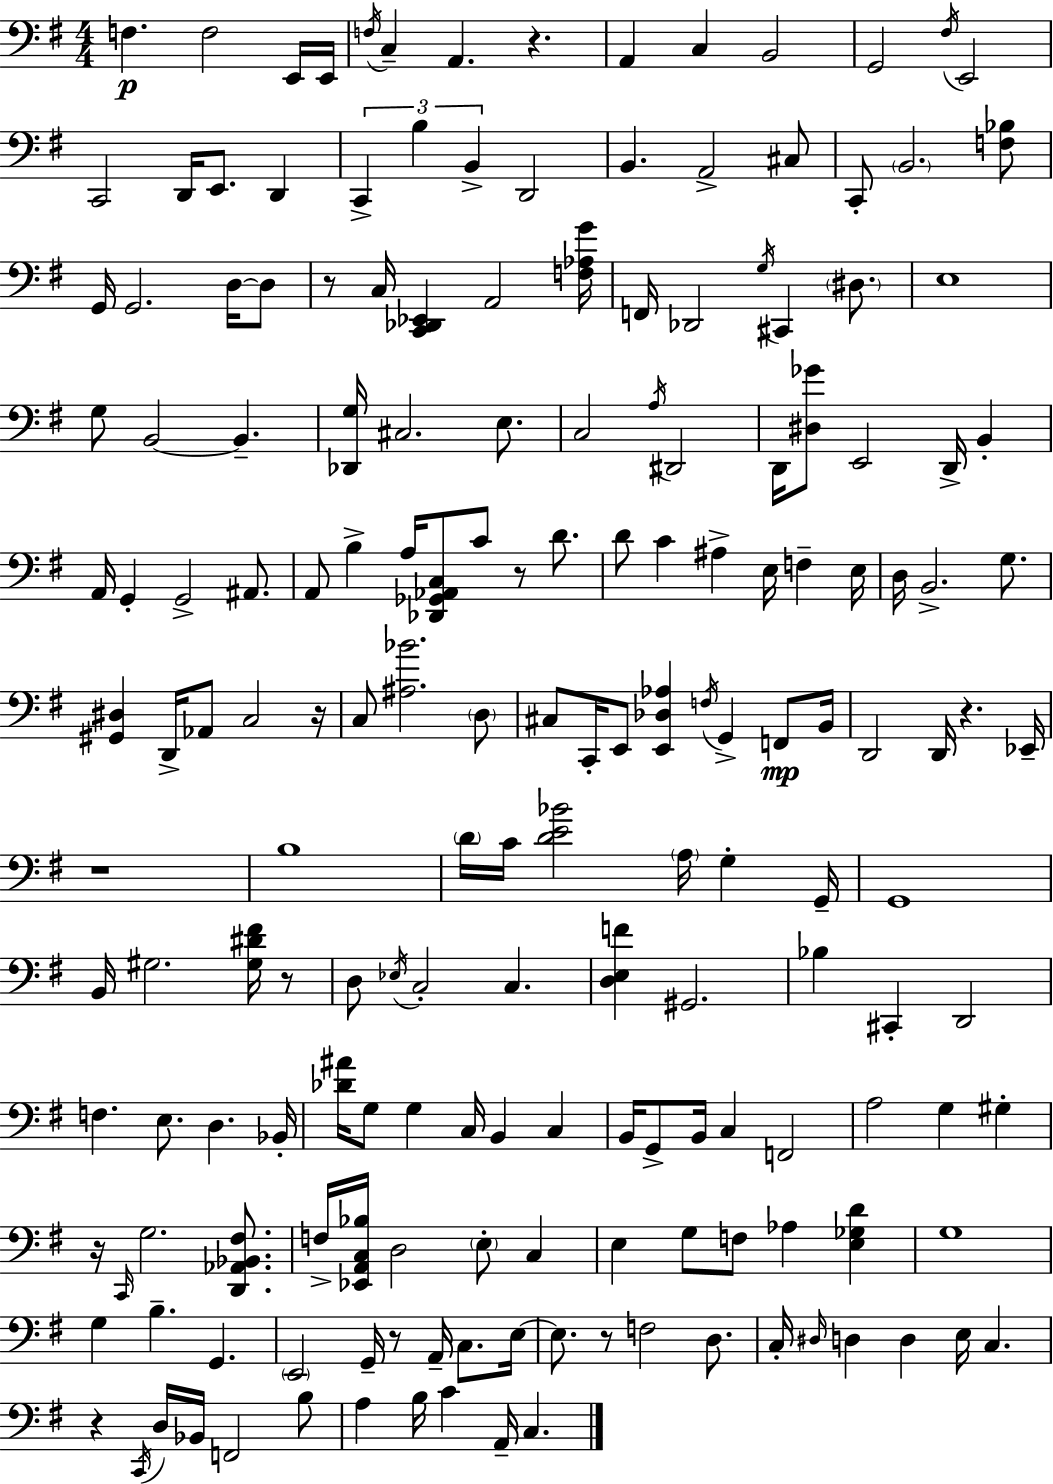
X:1
T:
M:4/4
L:1/8
K:G clef=bass
!p!=F,3 =F,4 E,,/2 E,,/2 | {/=F,/2} !tenuto!C,2 A,,3 z3 | A,,2 C,2 B,,4 | G,,4 {/F,/2} E,,4 |
C,,4 D,,/2 E,,3/2 D,,2 | (3!accent!C,,2 B,2 !accent!B,,2 D,,4 | B,,3 !accent!A,,4 ^C, | .C,, B,,6 [=F,_B,] |
G,,/2 G,,6 D,/2- D, | z C,/2 [C,,_D,,_E,,]2 A,,4 [=F,_A,G]/2 | =F,,/2 _D,,4 {/G,/2} ^C,,2 ^D,3/2 | E,8 |
G, B,,4- !tenuto!B,,3 | [_D,,G,]/2 ^C,6 E,3/2 | C,4 {/A,/2} ^D,,4 | D,,/2 [^D,_G] E,,4 !accent!=D,,/2 .B,,2 |
A,,/2 .G,,2 !accent!G,,4 ^A,,3/2 | A,, !accent!B,2 A,/2 [_D,,_G,,_A,,C,] C z =D3/2 | D C2 !accent!^A,2 E,/2 !tenuto!=F,2 E,/2 | D,/2 !accent!B,,6 G,3/2 |
[^G,,^D,]2 !accent!=D,,/2 _A,, C,4 z/2 | C, [^A,_B]6 D, | ^C, .=C,,/2 E,, [E,,_D,_A,]2 {/=F,/2} !accent!G,,2 !mp!=F,, B,,/2 | D,,4 D,,/2 z3 !tenuto!_E,,/2 |
z8 | B,8 | D/2 C/2 [DE_B]4 A,/2 .G,2 !tenuto!G,,/2 | G,,8 |
B,,/2 ^G,6 [^G,^DF]/2 z | D, {/_E,/2} .C,4 C,3 | [D,E,=F]2 ^G,,6 | _B,2 .^C,,2 D,,4 |
=F,3 E,3/2 D,3 ._B,,/2 | [_D^A]/2 G, G,2 C,/2 B,,2 C,2 | B,,/2 !accent!G,, B,,/2 C,2 =F,,4 | A,4 G,2 .^G,2 |
z/2 {C,,/2} G,6 [D,,_A,,_B,,F,]3/2 | !accent!=F,/2 [_E,,A,,C,_B,]/2 D,4 .=E, C,2 | E,2 G, =F, _A,2 [E,_G,D]2 | G,8 |
G,2 !tenuto!B,3 G,,3 | E,,4 !tenuto!G,,/2 z !tenuto!A,,/2 C,3/2 E,/2- | E,3/2 z =F,4 D,3/2 | .C,/2 {^D,/2} =D,2 =D,2 E,/2 C,3 |
z2 {/C,,/2} D,/2 _B,,/2 =F,,4 =B, | A,2 B,/2 C2 !tenuto!A,,/2 C,3 |]